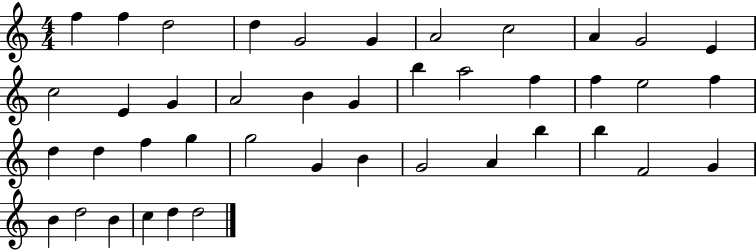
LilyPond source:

{
  \clef treble
  \numericTimeSignature
  \time 4/4
  \key c \major
  f''4 f''4 d''2 | d''4 g'2 g'4 | a'2 c''2 | a'4 g'2 e'4 | \break c''2 e'4 g'4 | a'2 b'4 g'4 | b''4 a''2 f''4 | f''4 e''2 f''4 | \break d''4 d''4 f''4 g''4 | g''2 g'4 b'4 | g'2 a'4 b''4 | b''4 f'2 g'4 | \break b'4 d''2 b'4 | c''4 d''4 d''2 | \bar "|."
}